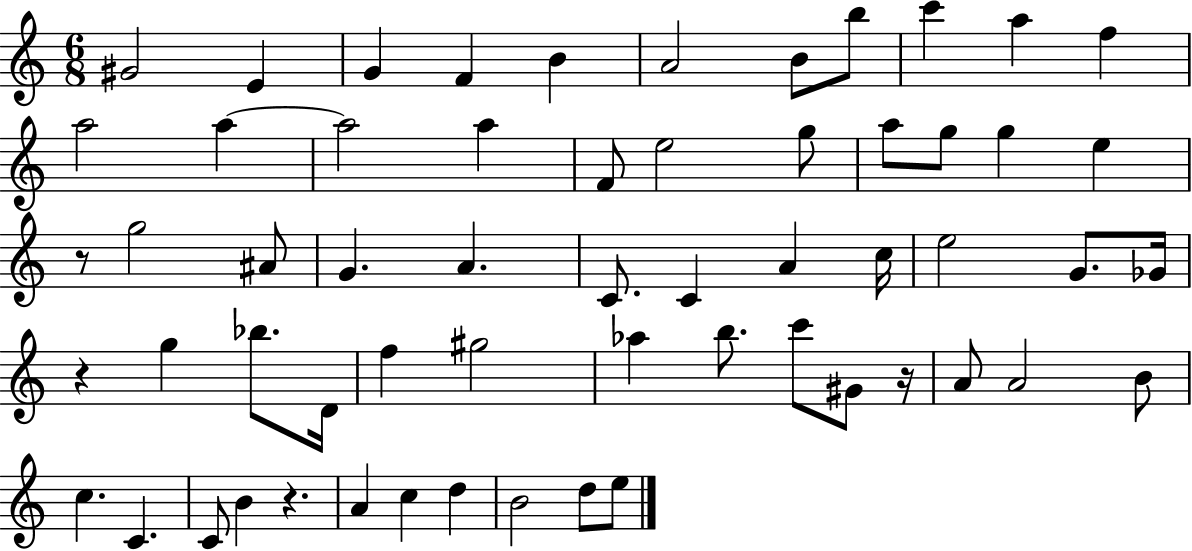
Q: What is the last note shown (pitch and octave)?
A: E5